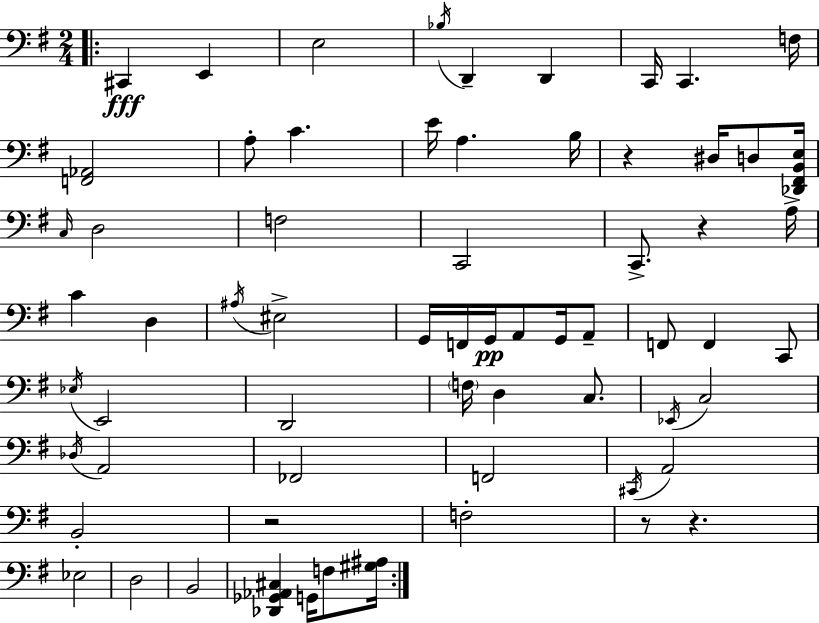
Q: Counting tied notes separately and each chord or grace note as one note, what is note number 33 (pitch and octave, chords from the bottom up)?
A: G2